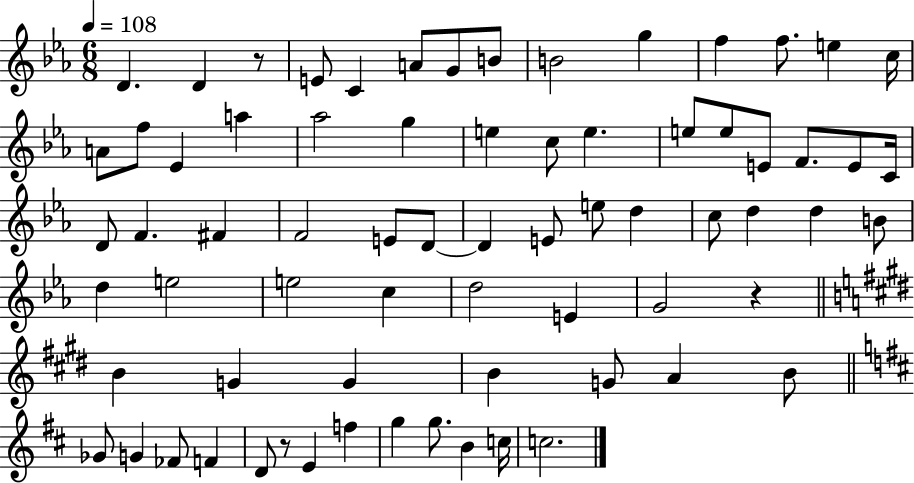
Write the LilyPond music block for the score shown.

{
  \clef treble
  \numericTimeSignature
  \time 6/8
  \key ees \major
  \tempo 4 = 108
  d'4. d'4 r8 | e'8 c'4 a'8 g'8 b'8 | b'2 g''4 | f''4 f''8. e''4 c''16 | \break a'8 f''8 ees'4 a''4 | aes''2 g''4 | e''4 c''8 e''4. | e''8 e''8 e'8 f'8. e'8 c'16 | \break d'8 f'4. fis'4 | f'2 e'8 d'8~ | d'4 e'8 e''8 d''4 | c''8 d''4 d''4 b'8 | \break d''4 e''2 | e''2 c''4 | d''2 e'4 | g'2 r4 | \break \bar "||" \break \key e \major b'4 g'4 g'4 | b'4 g'8 a'4 b'8 | \bar "||" \break \key d \major ges'8 g'4 fes'8 f'4 | d'8 r8 e'4 f''4 | g''4 g''8. b'4 c''16 | c''2. | \break \bar "|."
}